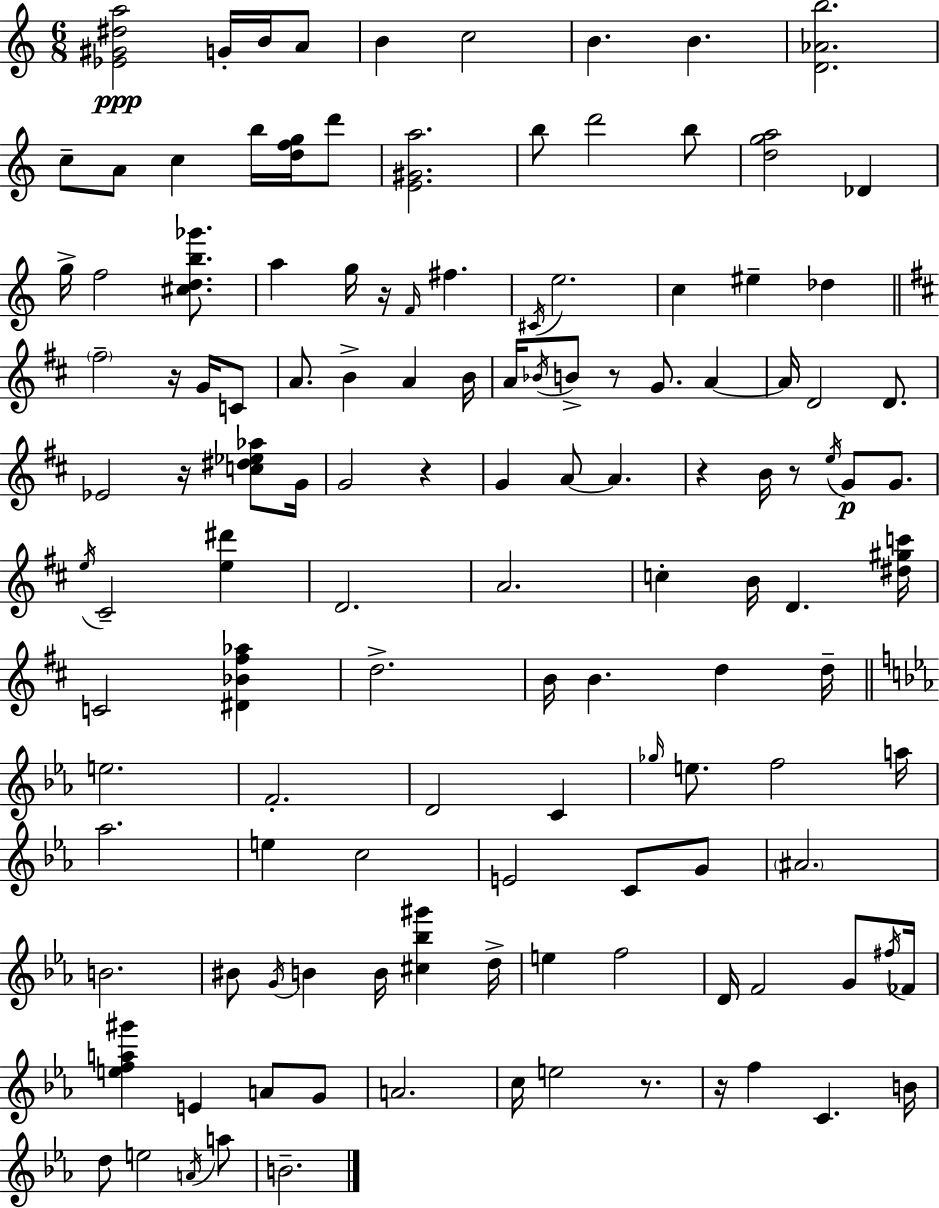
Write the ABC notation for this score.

X:1
T:
M:6/8
L:1/8
K:C
!ppp![_E^G^da]4 .=G/2 B/2 A | B2 c4 | B3 B3 | [D_Ab]6 |
!tenuto!c A c2 b/2 [dfg]/2 d' | [E^Ga]6 | b d'4 b | [dga]4 _D2 |
!accent!g/2 f4 [^cdb_g']3/2 | a2 g/2 z/2 {F/2} ^f3 | {/^C/2} e6 | c2 !tenuto!^e2 _d2 ||
K:Bm
!tenuto!f4 z/2 G/2 =C | A3/2 !accent!B2 A2 B/2 | A/2 {/_B/2} !accent!=B z G3/2 A2- | A/2 D4 D3/2 |
_E4 z/2 [=c^d_e_a] G/2 | G4 z2 | G2 A- A3 | z2 B/2 z {/e/2} !p!G G3/2 |
{/e/2} !tenuto!C4 [e^d']2 | D6 | A6 | .=c2 B/2 D3 [^d^g=c']/2 |
=C4 [^D_Bf_a]2 | !accent!d6 | B/2 B3 d2 !tenuto!d/2 ||
K:Eb
=e6 | .F6 | D4 C2 | {_g/2} =e3/2 f4 =a/2 |
a6 | =e2 c4 | =E4 C G | ^A6 |
=B6 | ^B {/G/2} =B2 =B/2 [^c_b^g']2 !accent!d/2 | =e2 f4 | D/2 F4 G {/^f/2} _F/2 |
[=ef=a^g']2 =E2 =A =G | =A6 | c/2 =e4 z3/2 | z/2 f2 C3 =B/2 |
d =e4 {/=A/2} =a | !tenuto!=B6 |]